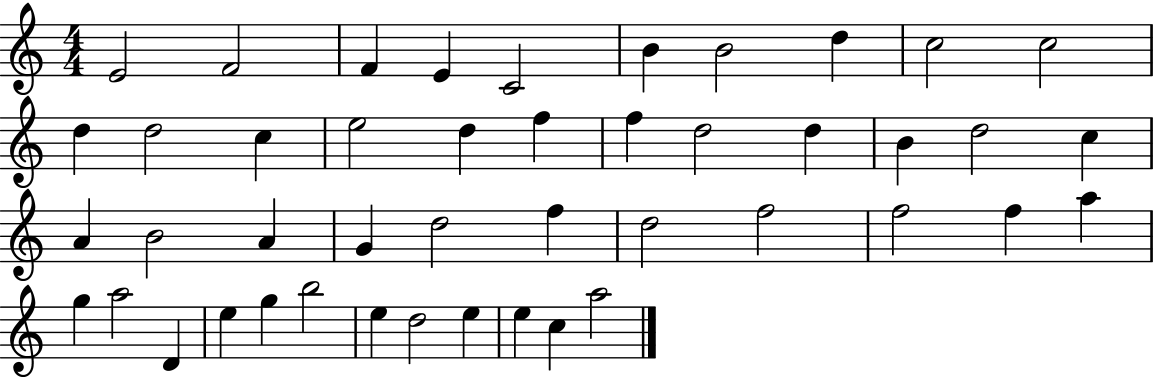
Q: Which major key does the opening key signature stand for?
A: C major